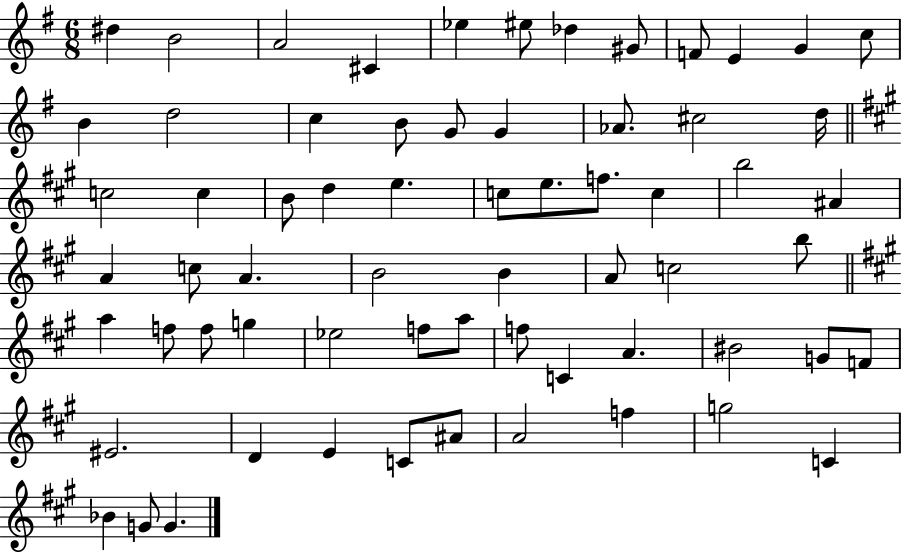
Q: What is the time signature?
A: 6/8